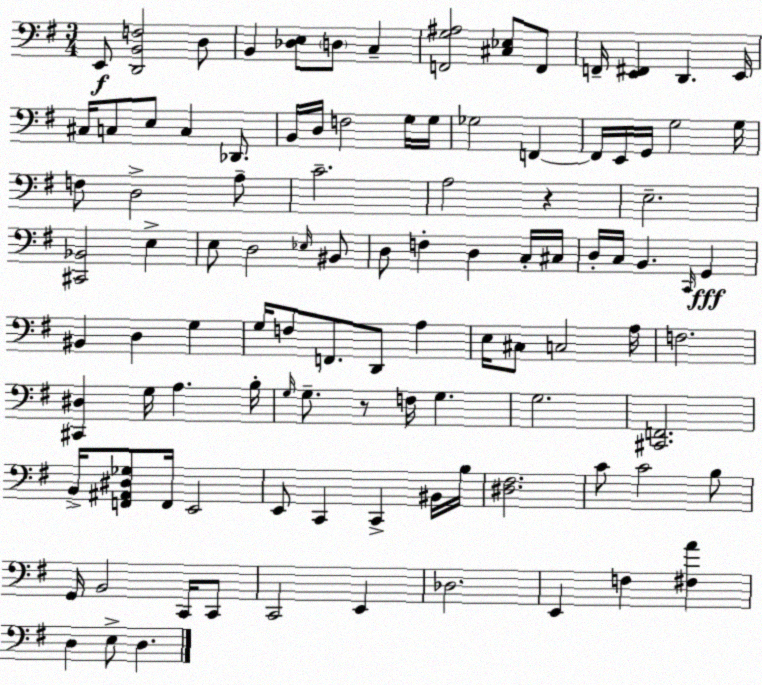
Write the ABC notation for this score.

X:1
T:
M:3/4
L:1/8
K:G clef=bass
!f!E,, [D,,B,,=F,]4 D, | B,,2 [_D,E,] =D, !tenuto!C,2 | [=F,,G,^A,]4 [^C,_E,] =F,, | !tenuto!=F,,/2 [E,,^F,,]2 D,,3 E,,/2 |
^C,/2 =C, E, =C,2 _D,,3/2 | B,,/2 D,/2 =F,4 G,/2 G,/2 | _G,4 =F,,2- | =F,,/2 E,,/2 G,,/2 G,4 G,/2 |
=F, !accent!D,4 !tenuto!A, | !tenuto!C6 | A,4 z2 | !tenuto!E,6 |
[^C,,_B,,]4 !accent!E,2 | E, D,4 {_E,/2} ^B,, | D, .=F,2 D,2 .C,/2 ^C,/2 | .D,/2 C,/2 B,,3 {C,,/2} !fff!G,,2 |
^B,,2 D,2 G,2 | G,/2 =F, =F,,3/2 D,, A,2 | E,/2 ^C, =C,4 A,/2 | =F,6 |
[^C,,^D,]2 G,/2 A,3 .B,/2 | {G,/2} !tenuto!G,3/2 z =F,/2 G,3 | G,6 | [^C,,=F,,]6 |
!accent!B,,/2 [=F,,^A,,^D,_G,] =F,,/2 E,,4 | E,, C,,2 !accent!C,,2 ^B,,/2 =B,/2 | [^D,F,]6 | C C4 B, |
G,,/2 B,,4 C,,/2 C,, | C,,4 E,,2 | _D,6 | E,,2 =F,2 [^F,A]2 |
D,2 !accent!E, D,3 |]